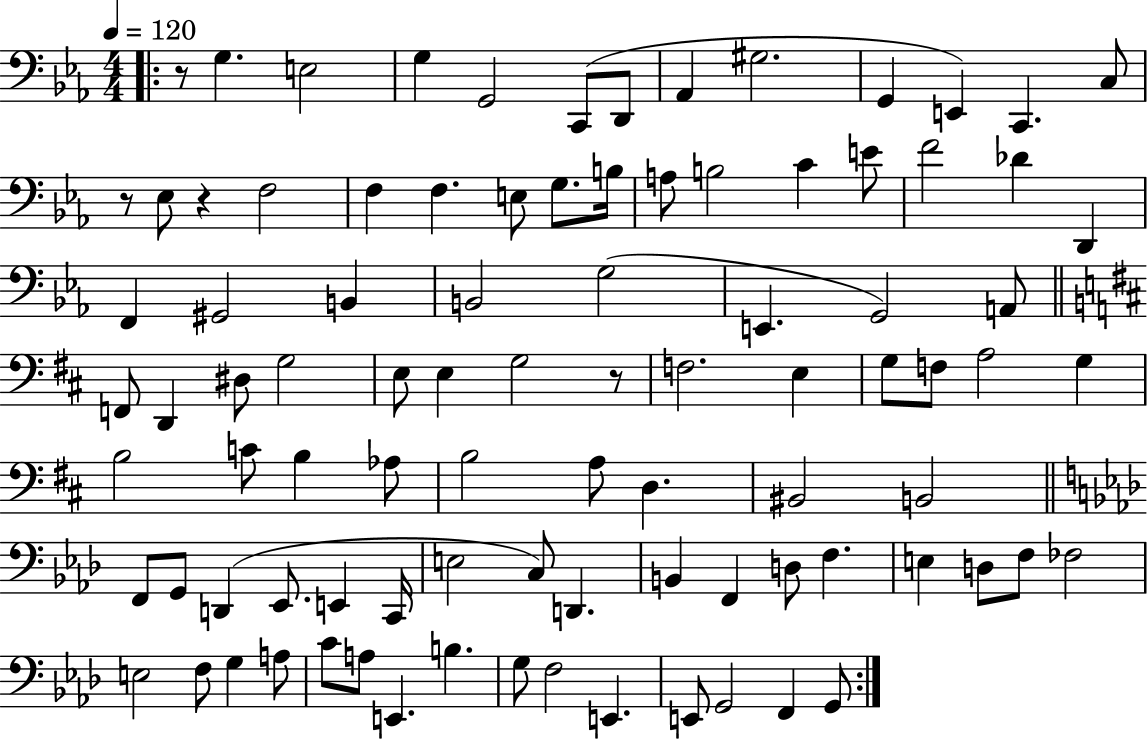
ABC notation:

X:1
T:
M:4/4
L:1/8
Q:1/4=120
K:Eb clef=bass
|: z G,3 =E,4 | G,2 G,,4 (C,, D,, | A,,2 ^G,6 | G,,2 =E,,2) C,,3 C, |
z E, z2 F,4 | F,2 F,3 =E, G,3/2 =B,/2 | =A, =B,4 C2 =E | F4 _D2 =D,,2 |
F,,2 ^G,,4 =B,,2 | =B,,4 (G,4 | =E,,3 G,,4) =A,, ||
K:D clef=bass
=F,, D,,2 ^D, G,4 | E, E,2 G,4 z | =F,6 E,2 | G, =F, A,4 G,2 |
B,4 =C B,2 _A, | B,4 A, D,3 | ^B,,4 =B,,4 ||
K:Ab clef=bass
F,, G,, (=D,,2 E,,3/2 =E,,2 C,,/2 | =E,4 C,) =D,,3 | =B,,2 F,,2 =D, F,3 | =E,2 =D, F, _F,4 |
=E,4 F, G,2 =A, | C =A, =E,,3 =B,3 | G, F,4 =E,,3 | =E,, G,,4 F,,2 G,, :|